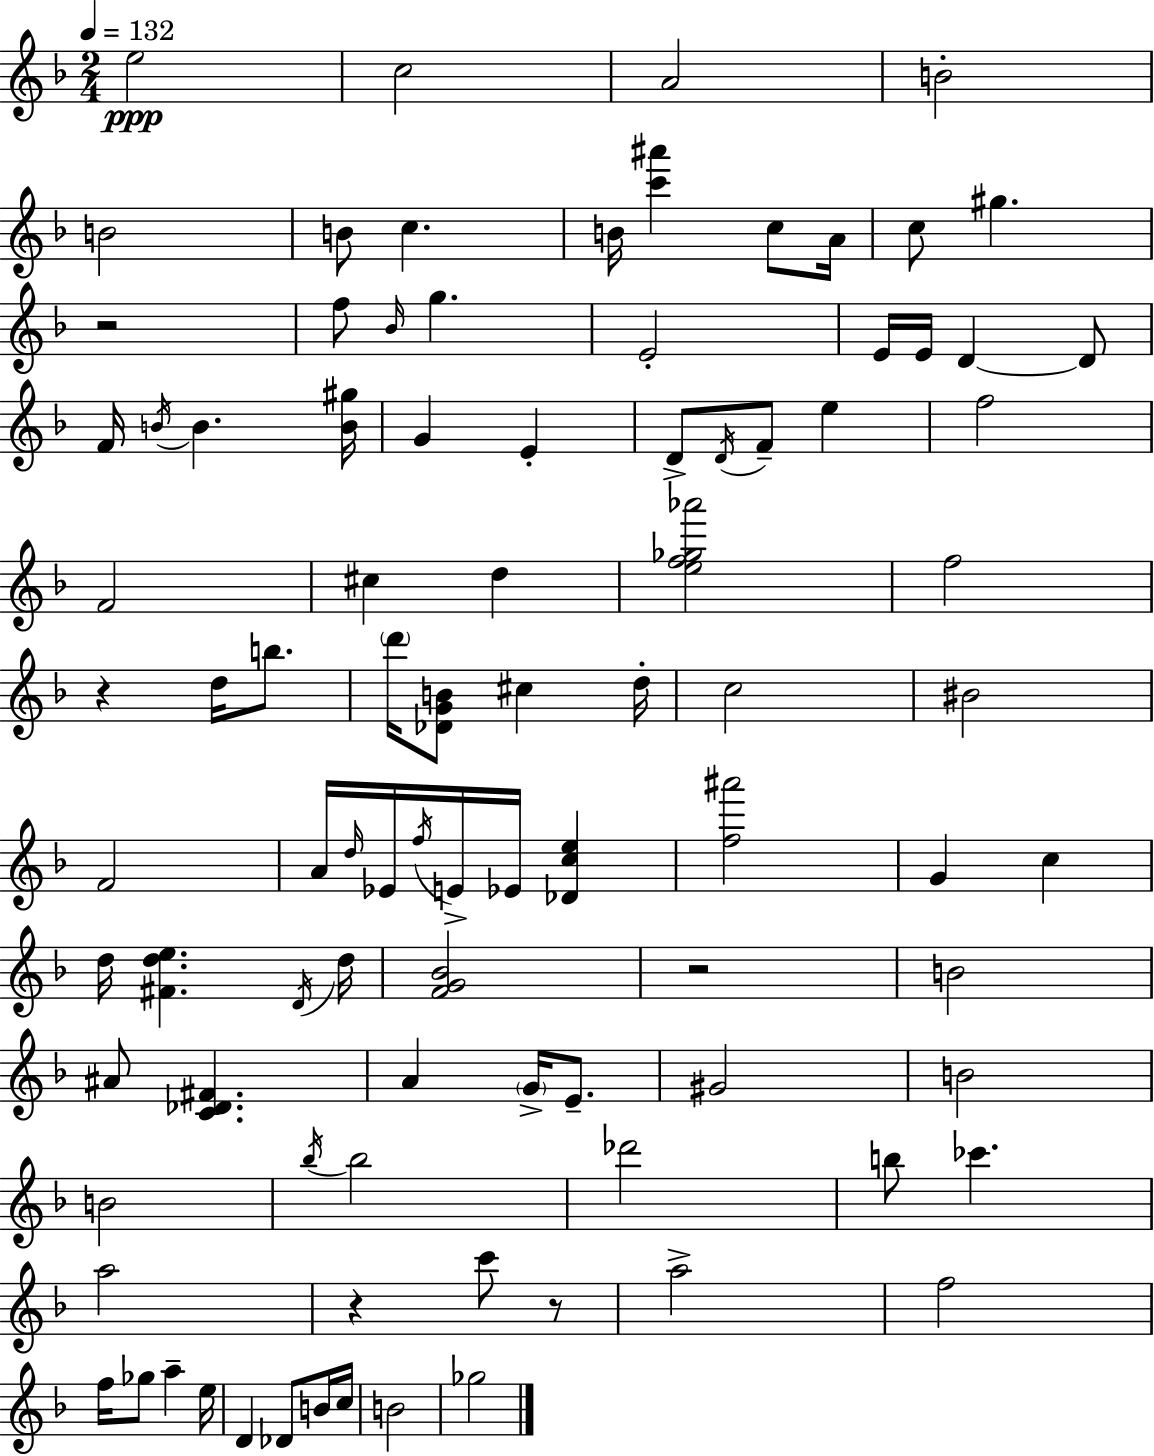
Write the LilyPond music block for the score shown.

{
  \clef treble
  \numericTimeSignature
  \time 2/4
  \key d \minor
  \tempo 4 = 132
  e''2\ppp | c''2 | a'2 | b'2-. | \break b'2 | b'8 c''4. | b'16 <c''' ais'''>4 c''8 a'16 | c''8 gis''4. | \break r2 | f''8 \grace { bes'16 } g''4. | e'2-. | e'16 e'16 d'4~ d'8 | \break f'16 \acciaccatura { b'16 } b'4. <b' gis''>16 | g'4 e'4-. | d'8-> \acciaccatura { d'16 } f'8-- e''4 | f''2 | \break f'2 | cis''4 d''4 | <e'' f'' ges'' aes'''>2 | f''2 | \break r4 d''16 b''8. | \parenthesize d'''16 <des' g' b'>8 cis''4 d''16-. | c''2 | bis'2 | \break f'2 | a'16 \grace { d''16 } ees'16 \acciaccatura { f''16 } e'16-> ees'16 <des' c'' e''>4 | <f'' ais'''>2 | g'4 c''4 | \break d''16 <fis' d'' e''>4. \acciaccatura { d'16 } d''16 | <f' g' bes'>2 | r2 | b'2 | \break ais'8 <c' des' fis'>4. | a'4 \parenthesize g'16-> e'8.-- | gis'2 | b'2 | \break b'2 | \acciaccatura { bes''16 } bes''2 | des'''2 | b''8 ces'''4. | \break a''2 | r4 c'''8 r8 | a''2-> | f''2 | \break f''16 ges''8 a''4-- e''16 | d'4 des'8 b'16 c''16 | b'2 | ges''2 | \break \bar "|."
}